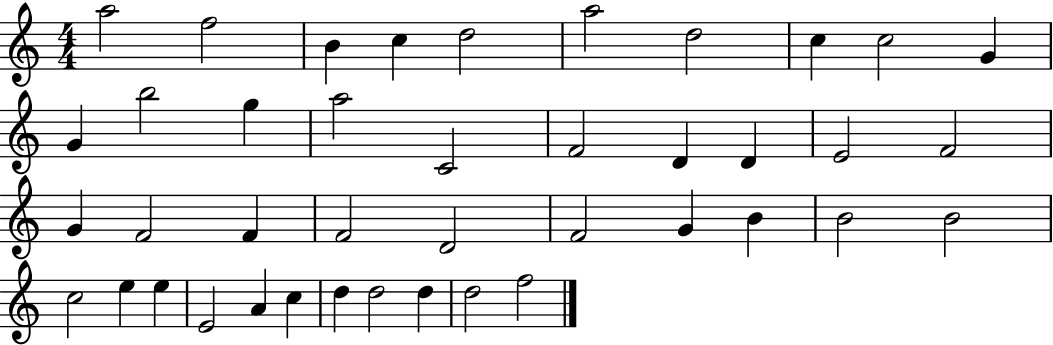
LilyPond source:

{
  \clef treble
  \numericTimeSignature
  \time 4/4
  \key c \major
  a''2 f''2 | b'4 c''4 d''2 | a''2 d''2 | c''4 c''2 g'4 | \break g'4 b''2 g''4 | a''2 c'2 | f'2 d'4 d'4 | e'2 f'2 | \break g'4 f'2 f'4 | f'2 d'2 | f'2 g'4 b'4 | b'2 b'2 | \break c''2 e''4 e''4 | e'2 a'4 c''4 | d''4 d''2 d''4 | d''2 f''2 | \break \bar "|."
}